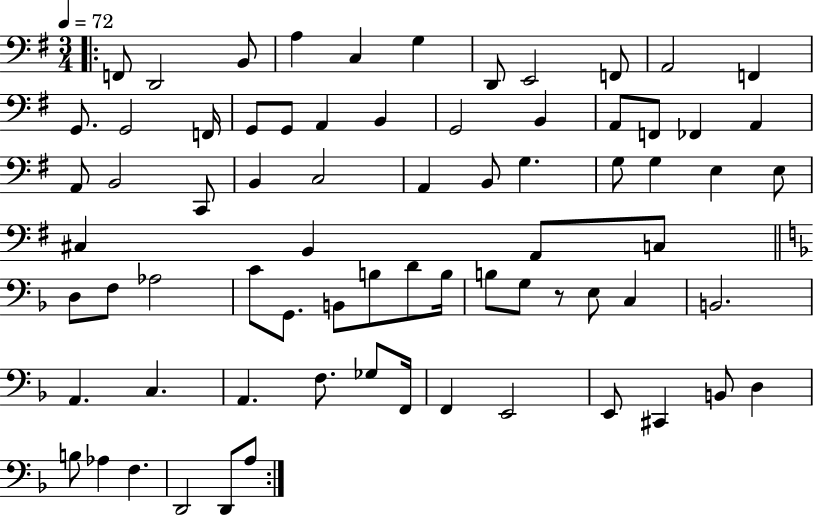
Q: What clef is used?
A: bass